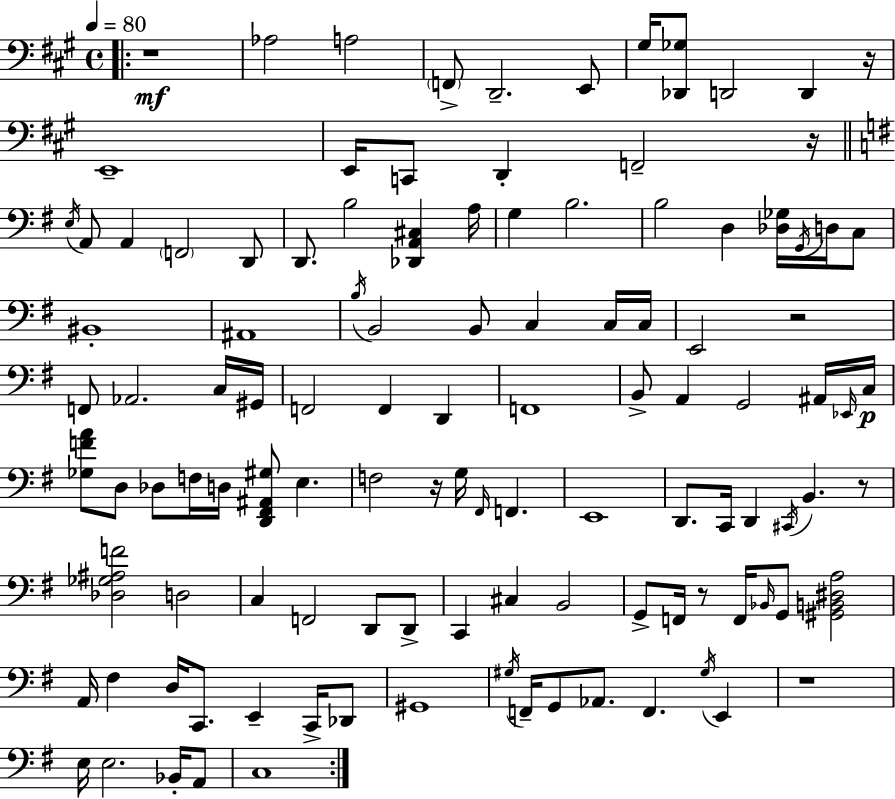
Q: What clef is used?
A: bass